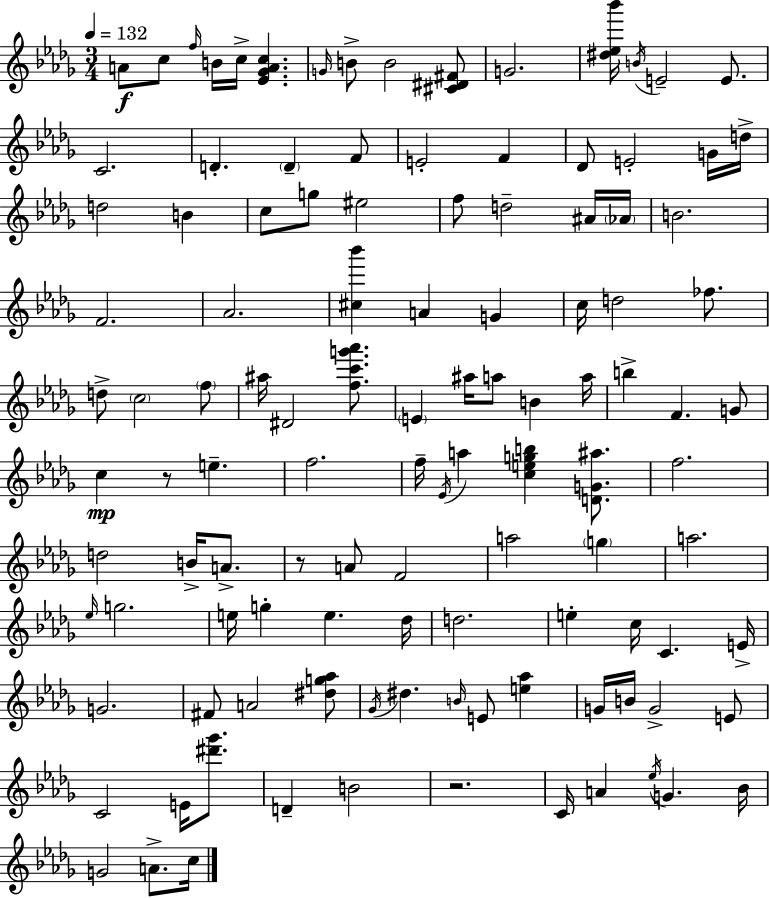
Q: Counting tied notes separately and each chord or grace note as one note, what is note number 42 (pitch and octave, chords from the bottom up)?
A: D5